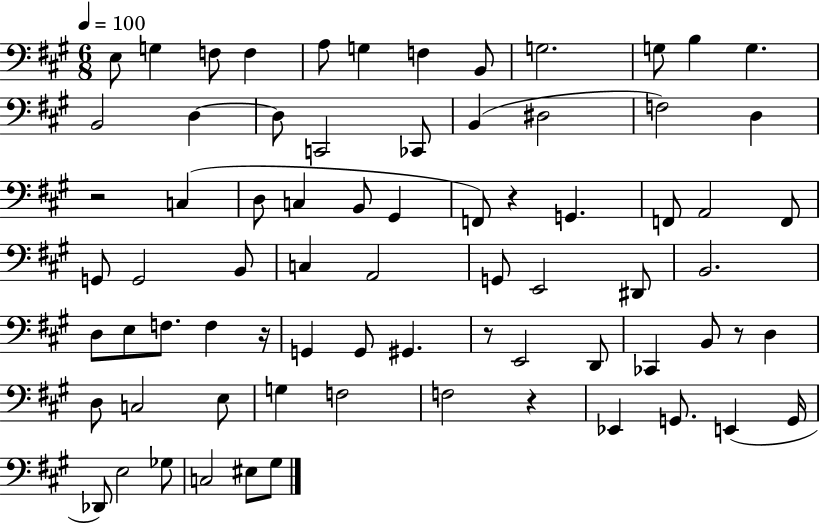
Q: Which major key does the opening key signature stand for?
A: A major